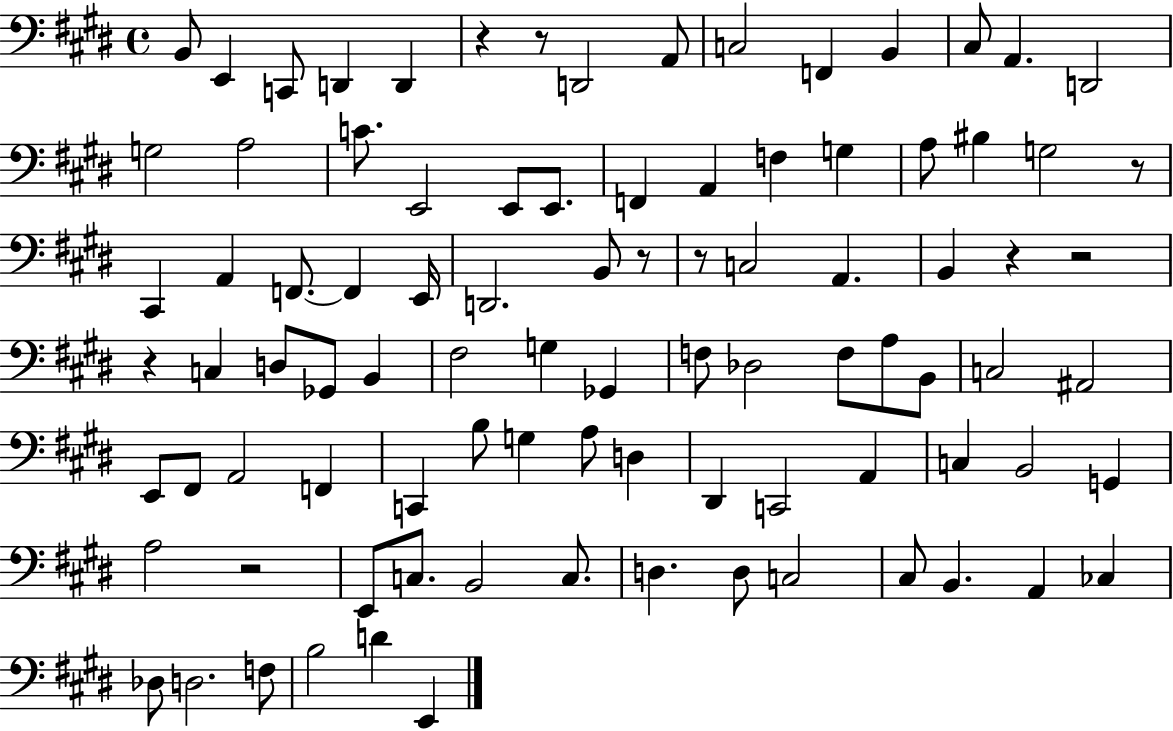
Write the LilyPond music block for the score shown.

{
  \clef bass
  \time 4/4
  \defaultTimeSignature
  \key e \major
  b,8 e,4 c,8 d,4 d,4 | r4 r8 d,2 a,8 | c2 f,4 b,4 | cis8 a,4. d,2 | \break g2 a2 | c'8. e,2 e,8 e,8. | f,4 a,4 f4 g4 | a8 bis4 g2 r8 | \break cis,4 a,4 f,8.~ f,4 e,16 | d,2. b,8 r8 | r8 c2 a,4. | b,4 r4 r2 | \break r4 c4 d8 ges,8 b,4 | fis2 g4 ges,4 | f8 des2 f8 a8 b,8 | c2 ais,2 | \break e,8 fis,8 a,2 f,4 | c,4 b8 g4 a8 d4 | dis,4 c,2 a,4 | c4 b,2 g,4 | \break a2 r2 | e,8 c8. b,2 c8. | d4. d8 c2 | cis8 b,4. a,4 ces4 | \break des8 d2. f8 | b2 d'4 e,4 | \bar "|."
}